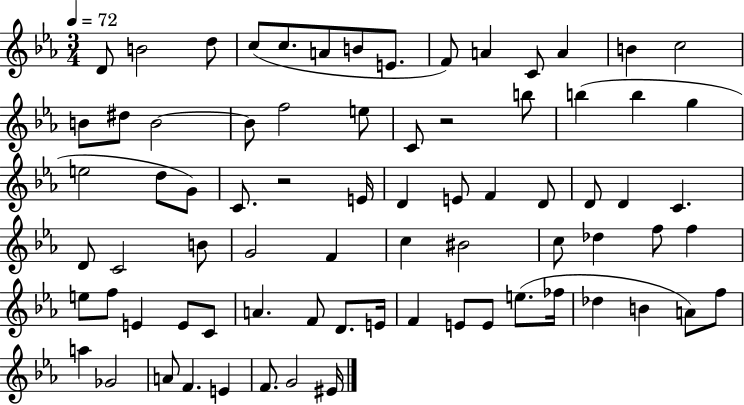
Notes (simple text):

D4/e B4/h D5/e C5/e C5/e. A4/e B4/e E4/e. F4/e A4/q C4/e A4/q B4/q C5/h B4/e D#5/e B4/h B4/e F5/h E5/e C4/e R/h B5/e B5/q B5/q G5/q E5/h D5/e G4/e C4/e. R/h E4/s D4/q E4/e F4/q D4/e D4/e D4/q C4/q. D4/e C4/h B4/e G4/h F4/q C5/q B#4/h C5/e Db5/q F5/e F5/q E5/e F5/e E4/q E4/e C4/e A4/q. F4/e D4/e. E4/s F4/q E4/e E4/e E5/e. Fb5/s Db5/q B4/q A4/e F5/e A5/q Gb4/h A4/e F4/q. E4/q F4/e. G4/h E#4/s